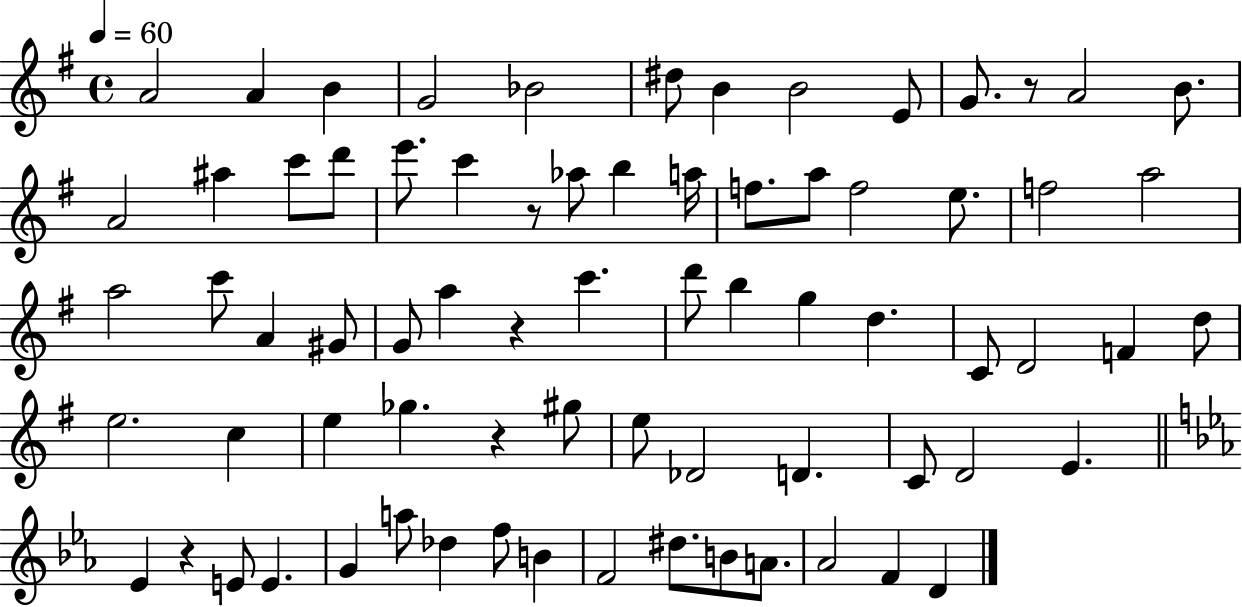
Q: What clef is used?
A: treble